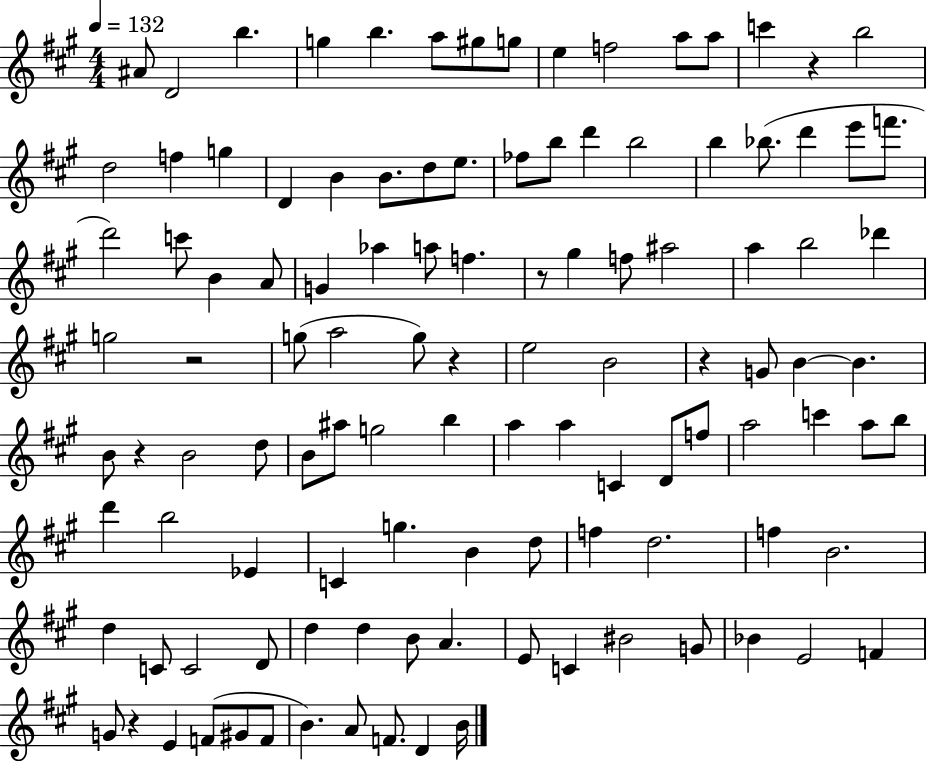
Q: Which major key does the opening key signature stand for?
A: A major